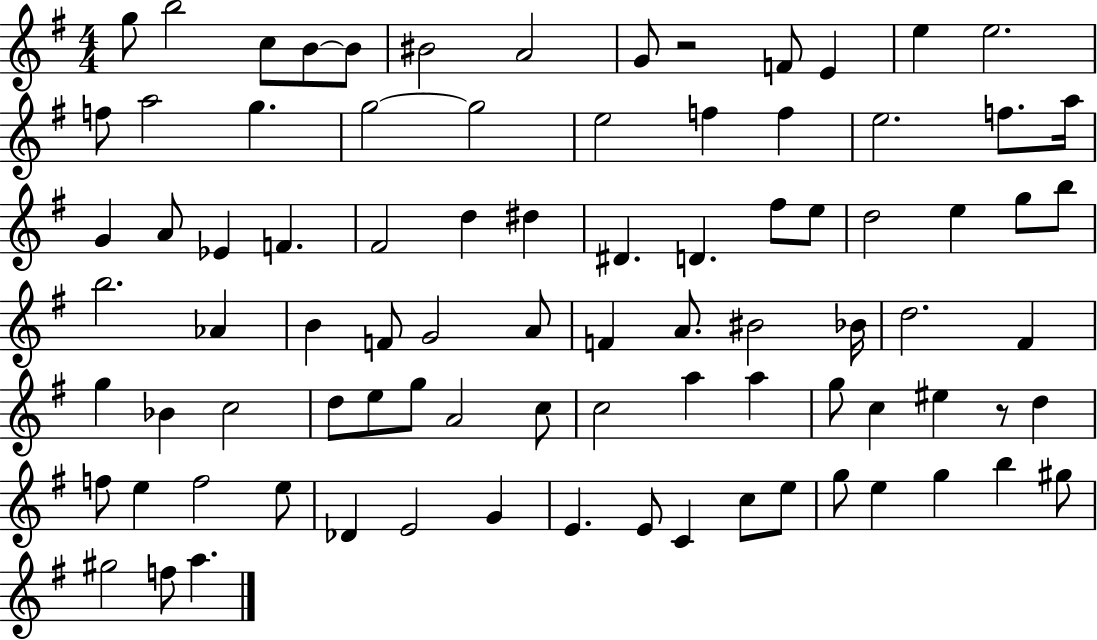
G5/e B5/h C5/e B4/e B4/e B#4/h A4/h G4/e R/h F4/e E4/q E5/q E5/h. F5/e A5/h G5/q. G5/h G5/h E5/h F5/q F5/q E5/h. F5/e. A5/s G4/q A4/e Eb4/q F4/q. F#4/h D5/q D#5/q D#4/q. D4/q. F#5/e E5/e D5/h E5/q G5/e B5/e B5/h. Ab4/q B4/q F4/e G4/h A4/e F4/q A4/e. B#4/h Bb4/s D5/h. F#4/q G5/q Bb4/q C5/h D5/e E5/e G5/e A4/h C5/e C5/h A5/q A5/q G5/e C5/q E#5/q R/e D5/q F5/e E5/q F5/h E5/e Db4/q E4/h G4/q E4/q. E4/e C4/q C5/e E5/e G5/e E5/q G5/q B5/q G#5/e G#5/h F5/e A5/q.